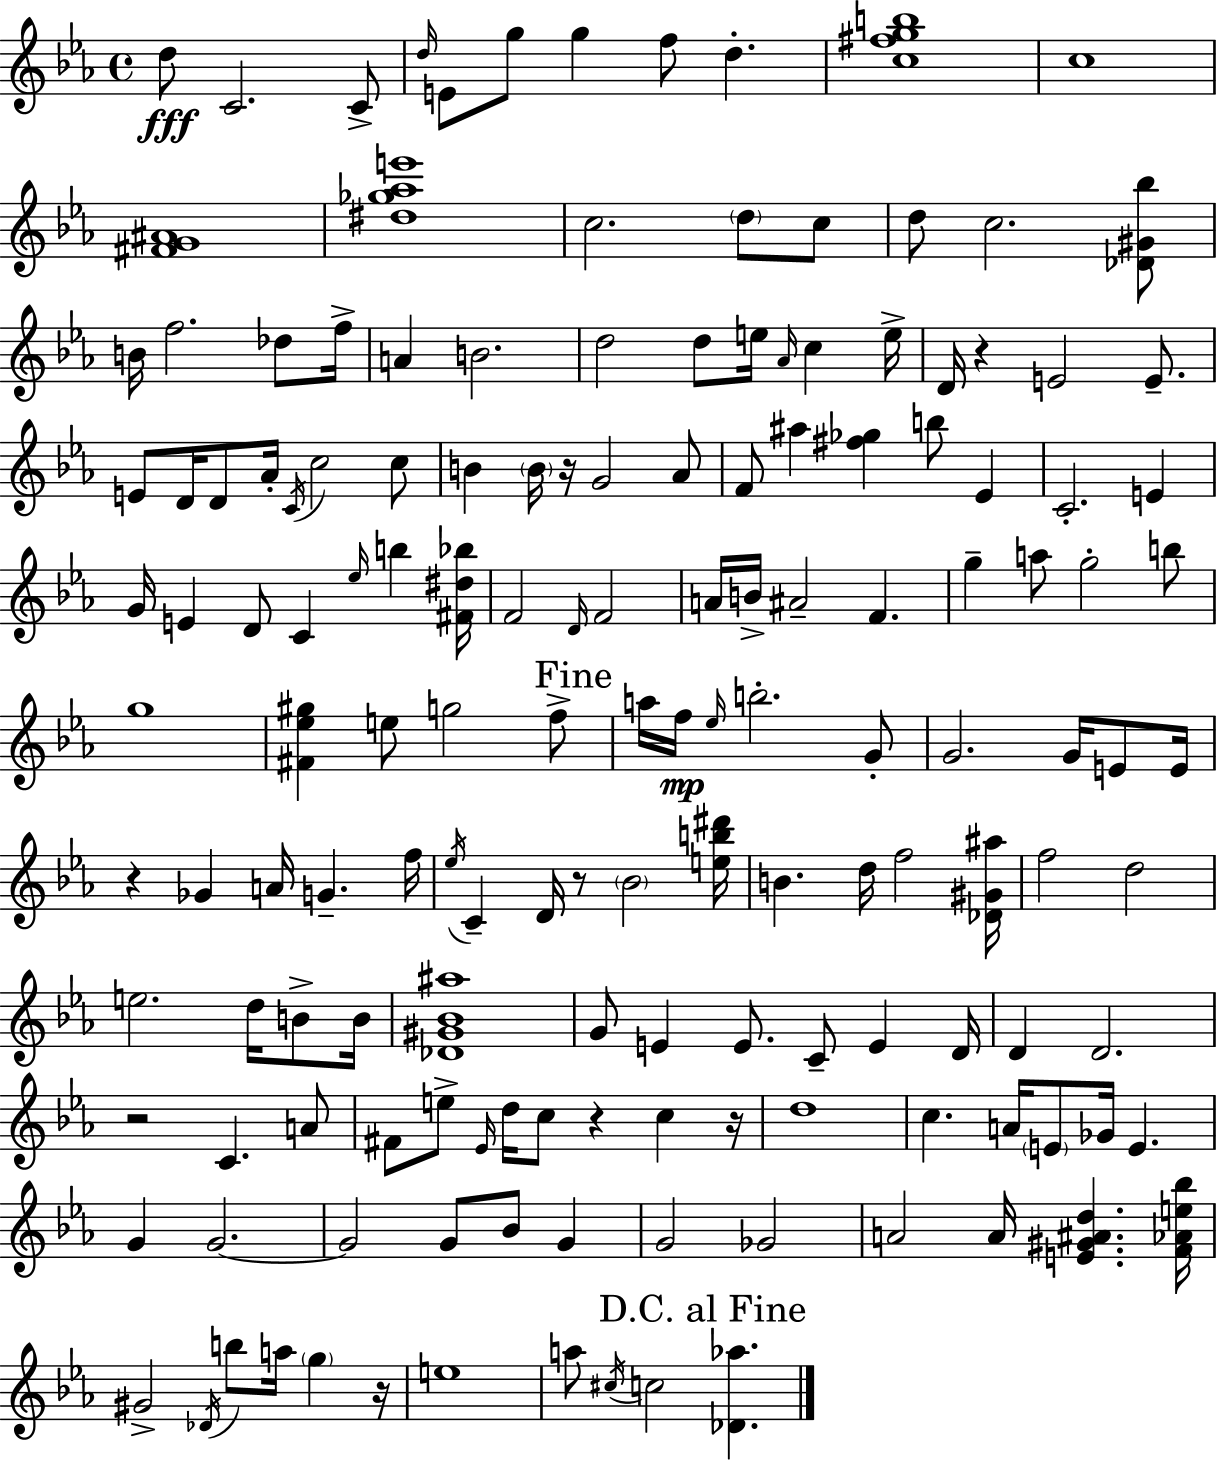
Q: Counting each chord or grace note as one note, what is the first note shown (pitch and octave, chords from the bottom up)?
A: D5